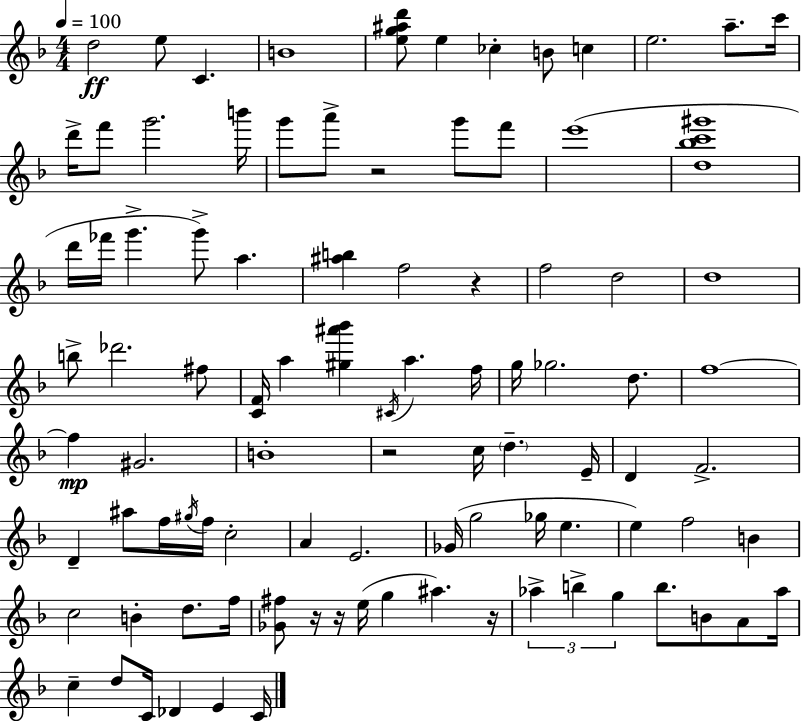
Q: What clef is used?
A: treble